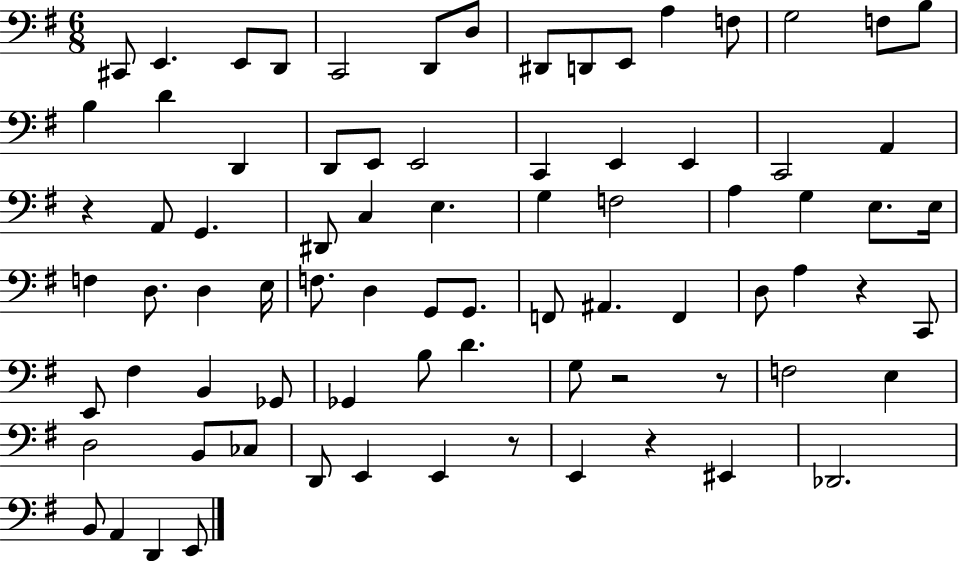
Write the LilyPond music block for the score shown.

{
  \clef bass
  \numericTimeSignature
  \time 6/8
  \key g \major
  cis,8 e,4. e,8 d,8 | c,2 d,8 d8 | dis,8 d,8 e,8 a4 f8 | g2 f8 b8 | \break b4 d'4 d,4 | d,8 e,8 e,2 | c,4 e,4 e,4 | c,2 a,4 | \break r4 a,8 g,4. | dis,8 c4 e4. | g4 f2 | a4 g4 e8. e16 | \break f4 d8. d4 e16 | f8. d4 g,8 g,8. | f,8 ais,4. f,4 | d8 a4 r4 c,8 | \break e,8 fis4 b,4 ges,8 | ges,4 b8 d'4. | g8 r2 r8 | f2 e4 | \break d2 b,8 ces8 | d,8 e,4 e,4 r8 | e,4 r4 eis,4 | des,2. | \break b,8 a,4 d,4 e,8 | \bar "|."
}